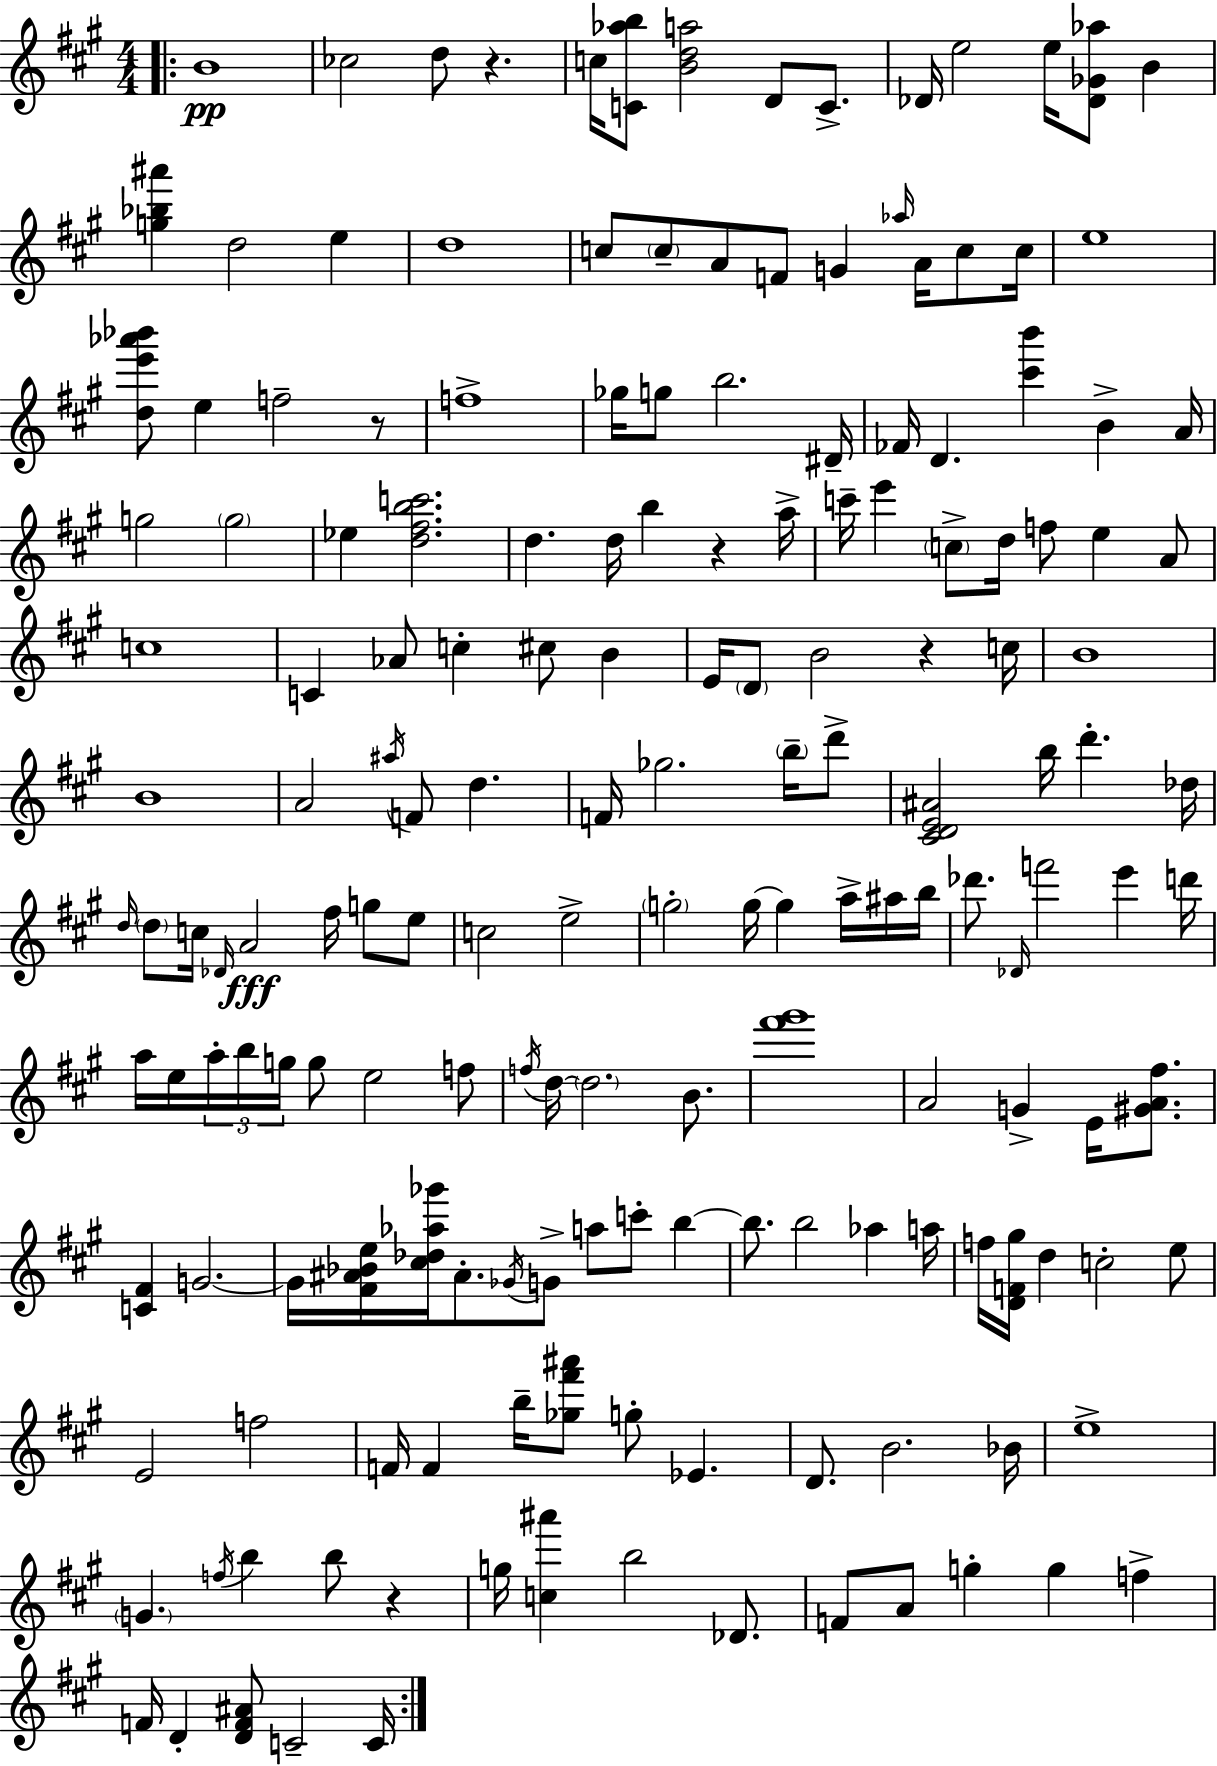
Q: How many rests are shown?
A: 5